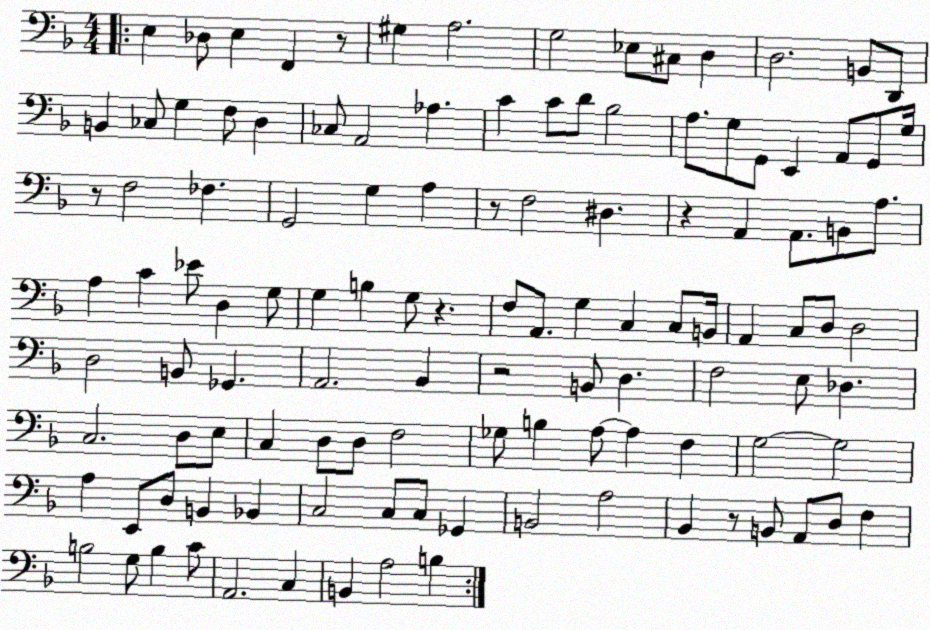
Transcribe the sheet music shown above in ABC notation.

X:1
T:
M:4/4
L:1/8
K:F clef=bass
|: E,2 _D, E,2 F,,2 z | ^G,2 A,6 | G,4 _E, ^C, D,2 | D,6 =B,, D,, |
=B,,2 _C, G,2 F, D,2 | _C, A,,4 _A,3 | C2 C D B,4 | A,3/2 G, G,, E,,2 A,, G,, G,/2 |
z F,4 _F,3 | G,,4 G,2 A,2 | z F,4 ^D,3 | z2 A,,2 A,,3/2 =B,, A,3/2 |
A,2 C2 _E D,2 G, | G,2 =B,2 G, z3 | F, A,,3/2 G,2 C,2 C, =B,,/2 | A,,2 C, D, D,4 |
D,4 =B,, _G,,3 | A,,6 B,,2 | z4 =B,, D,3 | F,4 E, _D,3 |
C,6 D, E, | C,2 D, D, F,4 | _G, =B,2 A,- A,2 F,2 | G,4- G,4 |
A,2 E,, D, =B,,2 _B,,2 | C,4 C, C, _G,,2 | =B,,4 A,4 | B,,2 z =B,, A,, D, F,2 |
=B,4 G, =B,2 C | A,,6 C,2 | =B,,2 A,4 =B,2 :|